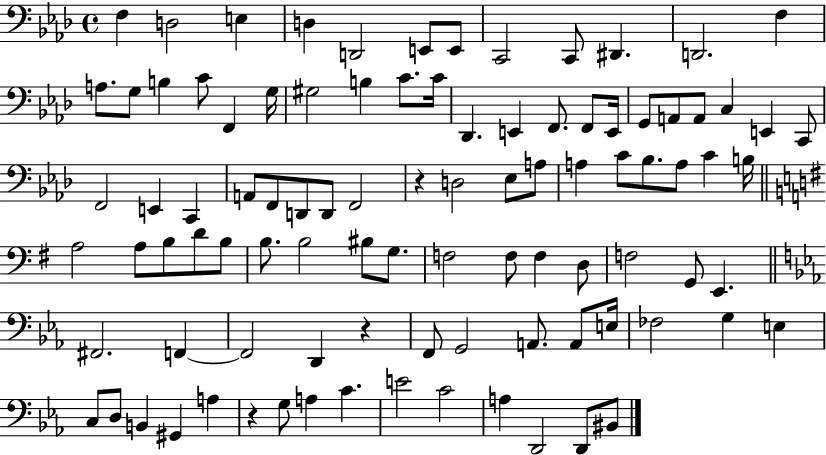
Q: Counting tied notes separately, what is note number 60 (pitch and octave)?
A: F3